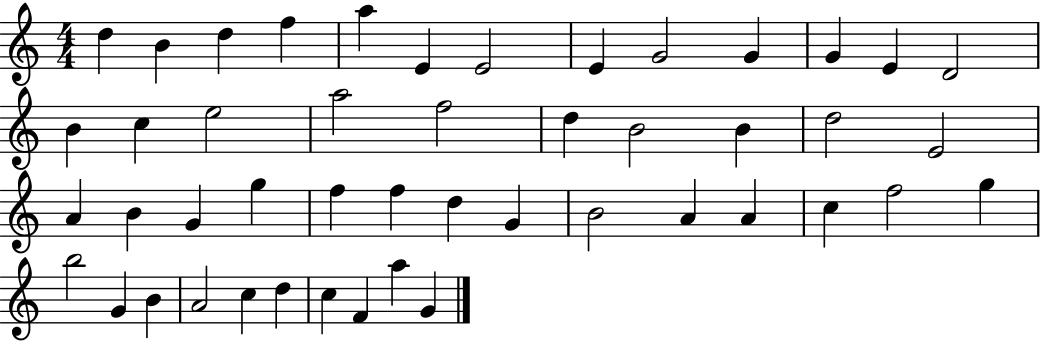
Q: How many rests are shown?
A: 0